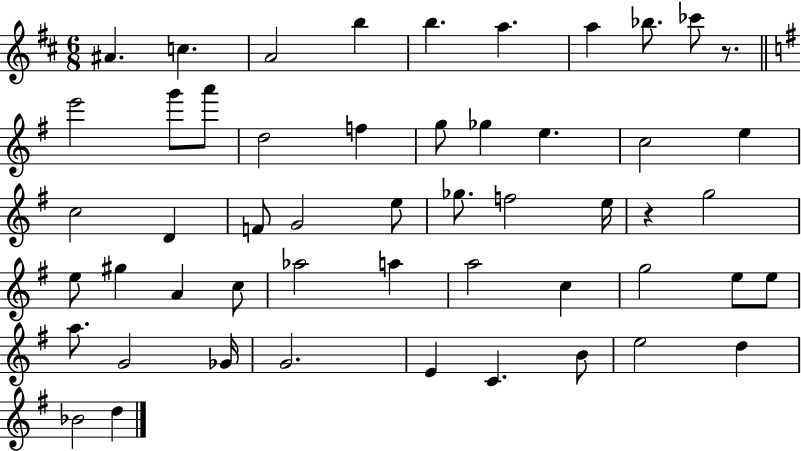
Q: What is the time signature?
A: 6/8